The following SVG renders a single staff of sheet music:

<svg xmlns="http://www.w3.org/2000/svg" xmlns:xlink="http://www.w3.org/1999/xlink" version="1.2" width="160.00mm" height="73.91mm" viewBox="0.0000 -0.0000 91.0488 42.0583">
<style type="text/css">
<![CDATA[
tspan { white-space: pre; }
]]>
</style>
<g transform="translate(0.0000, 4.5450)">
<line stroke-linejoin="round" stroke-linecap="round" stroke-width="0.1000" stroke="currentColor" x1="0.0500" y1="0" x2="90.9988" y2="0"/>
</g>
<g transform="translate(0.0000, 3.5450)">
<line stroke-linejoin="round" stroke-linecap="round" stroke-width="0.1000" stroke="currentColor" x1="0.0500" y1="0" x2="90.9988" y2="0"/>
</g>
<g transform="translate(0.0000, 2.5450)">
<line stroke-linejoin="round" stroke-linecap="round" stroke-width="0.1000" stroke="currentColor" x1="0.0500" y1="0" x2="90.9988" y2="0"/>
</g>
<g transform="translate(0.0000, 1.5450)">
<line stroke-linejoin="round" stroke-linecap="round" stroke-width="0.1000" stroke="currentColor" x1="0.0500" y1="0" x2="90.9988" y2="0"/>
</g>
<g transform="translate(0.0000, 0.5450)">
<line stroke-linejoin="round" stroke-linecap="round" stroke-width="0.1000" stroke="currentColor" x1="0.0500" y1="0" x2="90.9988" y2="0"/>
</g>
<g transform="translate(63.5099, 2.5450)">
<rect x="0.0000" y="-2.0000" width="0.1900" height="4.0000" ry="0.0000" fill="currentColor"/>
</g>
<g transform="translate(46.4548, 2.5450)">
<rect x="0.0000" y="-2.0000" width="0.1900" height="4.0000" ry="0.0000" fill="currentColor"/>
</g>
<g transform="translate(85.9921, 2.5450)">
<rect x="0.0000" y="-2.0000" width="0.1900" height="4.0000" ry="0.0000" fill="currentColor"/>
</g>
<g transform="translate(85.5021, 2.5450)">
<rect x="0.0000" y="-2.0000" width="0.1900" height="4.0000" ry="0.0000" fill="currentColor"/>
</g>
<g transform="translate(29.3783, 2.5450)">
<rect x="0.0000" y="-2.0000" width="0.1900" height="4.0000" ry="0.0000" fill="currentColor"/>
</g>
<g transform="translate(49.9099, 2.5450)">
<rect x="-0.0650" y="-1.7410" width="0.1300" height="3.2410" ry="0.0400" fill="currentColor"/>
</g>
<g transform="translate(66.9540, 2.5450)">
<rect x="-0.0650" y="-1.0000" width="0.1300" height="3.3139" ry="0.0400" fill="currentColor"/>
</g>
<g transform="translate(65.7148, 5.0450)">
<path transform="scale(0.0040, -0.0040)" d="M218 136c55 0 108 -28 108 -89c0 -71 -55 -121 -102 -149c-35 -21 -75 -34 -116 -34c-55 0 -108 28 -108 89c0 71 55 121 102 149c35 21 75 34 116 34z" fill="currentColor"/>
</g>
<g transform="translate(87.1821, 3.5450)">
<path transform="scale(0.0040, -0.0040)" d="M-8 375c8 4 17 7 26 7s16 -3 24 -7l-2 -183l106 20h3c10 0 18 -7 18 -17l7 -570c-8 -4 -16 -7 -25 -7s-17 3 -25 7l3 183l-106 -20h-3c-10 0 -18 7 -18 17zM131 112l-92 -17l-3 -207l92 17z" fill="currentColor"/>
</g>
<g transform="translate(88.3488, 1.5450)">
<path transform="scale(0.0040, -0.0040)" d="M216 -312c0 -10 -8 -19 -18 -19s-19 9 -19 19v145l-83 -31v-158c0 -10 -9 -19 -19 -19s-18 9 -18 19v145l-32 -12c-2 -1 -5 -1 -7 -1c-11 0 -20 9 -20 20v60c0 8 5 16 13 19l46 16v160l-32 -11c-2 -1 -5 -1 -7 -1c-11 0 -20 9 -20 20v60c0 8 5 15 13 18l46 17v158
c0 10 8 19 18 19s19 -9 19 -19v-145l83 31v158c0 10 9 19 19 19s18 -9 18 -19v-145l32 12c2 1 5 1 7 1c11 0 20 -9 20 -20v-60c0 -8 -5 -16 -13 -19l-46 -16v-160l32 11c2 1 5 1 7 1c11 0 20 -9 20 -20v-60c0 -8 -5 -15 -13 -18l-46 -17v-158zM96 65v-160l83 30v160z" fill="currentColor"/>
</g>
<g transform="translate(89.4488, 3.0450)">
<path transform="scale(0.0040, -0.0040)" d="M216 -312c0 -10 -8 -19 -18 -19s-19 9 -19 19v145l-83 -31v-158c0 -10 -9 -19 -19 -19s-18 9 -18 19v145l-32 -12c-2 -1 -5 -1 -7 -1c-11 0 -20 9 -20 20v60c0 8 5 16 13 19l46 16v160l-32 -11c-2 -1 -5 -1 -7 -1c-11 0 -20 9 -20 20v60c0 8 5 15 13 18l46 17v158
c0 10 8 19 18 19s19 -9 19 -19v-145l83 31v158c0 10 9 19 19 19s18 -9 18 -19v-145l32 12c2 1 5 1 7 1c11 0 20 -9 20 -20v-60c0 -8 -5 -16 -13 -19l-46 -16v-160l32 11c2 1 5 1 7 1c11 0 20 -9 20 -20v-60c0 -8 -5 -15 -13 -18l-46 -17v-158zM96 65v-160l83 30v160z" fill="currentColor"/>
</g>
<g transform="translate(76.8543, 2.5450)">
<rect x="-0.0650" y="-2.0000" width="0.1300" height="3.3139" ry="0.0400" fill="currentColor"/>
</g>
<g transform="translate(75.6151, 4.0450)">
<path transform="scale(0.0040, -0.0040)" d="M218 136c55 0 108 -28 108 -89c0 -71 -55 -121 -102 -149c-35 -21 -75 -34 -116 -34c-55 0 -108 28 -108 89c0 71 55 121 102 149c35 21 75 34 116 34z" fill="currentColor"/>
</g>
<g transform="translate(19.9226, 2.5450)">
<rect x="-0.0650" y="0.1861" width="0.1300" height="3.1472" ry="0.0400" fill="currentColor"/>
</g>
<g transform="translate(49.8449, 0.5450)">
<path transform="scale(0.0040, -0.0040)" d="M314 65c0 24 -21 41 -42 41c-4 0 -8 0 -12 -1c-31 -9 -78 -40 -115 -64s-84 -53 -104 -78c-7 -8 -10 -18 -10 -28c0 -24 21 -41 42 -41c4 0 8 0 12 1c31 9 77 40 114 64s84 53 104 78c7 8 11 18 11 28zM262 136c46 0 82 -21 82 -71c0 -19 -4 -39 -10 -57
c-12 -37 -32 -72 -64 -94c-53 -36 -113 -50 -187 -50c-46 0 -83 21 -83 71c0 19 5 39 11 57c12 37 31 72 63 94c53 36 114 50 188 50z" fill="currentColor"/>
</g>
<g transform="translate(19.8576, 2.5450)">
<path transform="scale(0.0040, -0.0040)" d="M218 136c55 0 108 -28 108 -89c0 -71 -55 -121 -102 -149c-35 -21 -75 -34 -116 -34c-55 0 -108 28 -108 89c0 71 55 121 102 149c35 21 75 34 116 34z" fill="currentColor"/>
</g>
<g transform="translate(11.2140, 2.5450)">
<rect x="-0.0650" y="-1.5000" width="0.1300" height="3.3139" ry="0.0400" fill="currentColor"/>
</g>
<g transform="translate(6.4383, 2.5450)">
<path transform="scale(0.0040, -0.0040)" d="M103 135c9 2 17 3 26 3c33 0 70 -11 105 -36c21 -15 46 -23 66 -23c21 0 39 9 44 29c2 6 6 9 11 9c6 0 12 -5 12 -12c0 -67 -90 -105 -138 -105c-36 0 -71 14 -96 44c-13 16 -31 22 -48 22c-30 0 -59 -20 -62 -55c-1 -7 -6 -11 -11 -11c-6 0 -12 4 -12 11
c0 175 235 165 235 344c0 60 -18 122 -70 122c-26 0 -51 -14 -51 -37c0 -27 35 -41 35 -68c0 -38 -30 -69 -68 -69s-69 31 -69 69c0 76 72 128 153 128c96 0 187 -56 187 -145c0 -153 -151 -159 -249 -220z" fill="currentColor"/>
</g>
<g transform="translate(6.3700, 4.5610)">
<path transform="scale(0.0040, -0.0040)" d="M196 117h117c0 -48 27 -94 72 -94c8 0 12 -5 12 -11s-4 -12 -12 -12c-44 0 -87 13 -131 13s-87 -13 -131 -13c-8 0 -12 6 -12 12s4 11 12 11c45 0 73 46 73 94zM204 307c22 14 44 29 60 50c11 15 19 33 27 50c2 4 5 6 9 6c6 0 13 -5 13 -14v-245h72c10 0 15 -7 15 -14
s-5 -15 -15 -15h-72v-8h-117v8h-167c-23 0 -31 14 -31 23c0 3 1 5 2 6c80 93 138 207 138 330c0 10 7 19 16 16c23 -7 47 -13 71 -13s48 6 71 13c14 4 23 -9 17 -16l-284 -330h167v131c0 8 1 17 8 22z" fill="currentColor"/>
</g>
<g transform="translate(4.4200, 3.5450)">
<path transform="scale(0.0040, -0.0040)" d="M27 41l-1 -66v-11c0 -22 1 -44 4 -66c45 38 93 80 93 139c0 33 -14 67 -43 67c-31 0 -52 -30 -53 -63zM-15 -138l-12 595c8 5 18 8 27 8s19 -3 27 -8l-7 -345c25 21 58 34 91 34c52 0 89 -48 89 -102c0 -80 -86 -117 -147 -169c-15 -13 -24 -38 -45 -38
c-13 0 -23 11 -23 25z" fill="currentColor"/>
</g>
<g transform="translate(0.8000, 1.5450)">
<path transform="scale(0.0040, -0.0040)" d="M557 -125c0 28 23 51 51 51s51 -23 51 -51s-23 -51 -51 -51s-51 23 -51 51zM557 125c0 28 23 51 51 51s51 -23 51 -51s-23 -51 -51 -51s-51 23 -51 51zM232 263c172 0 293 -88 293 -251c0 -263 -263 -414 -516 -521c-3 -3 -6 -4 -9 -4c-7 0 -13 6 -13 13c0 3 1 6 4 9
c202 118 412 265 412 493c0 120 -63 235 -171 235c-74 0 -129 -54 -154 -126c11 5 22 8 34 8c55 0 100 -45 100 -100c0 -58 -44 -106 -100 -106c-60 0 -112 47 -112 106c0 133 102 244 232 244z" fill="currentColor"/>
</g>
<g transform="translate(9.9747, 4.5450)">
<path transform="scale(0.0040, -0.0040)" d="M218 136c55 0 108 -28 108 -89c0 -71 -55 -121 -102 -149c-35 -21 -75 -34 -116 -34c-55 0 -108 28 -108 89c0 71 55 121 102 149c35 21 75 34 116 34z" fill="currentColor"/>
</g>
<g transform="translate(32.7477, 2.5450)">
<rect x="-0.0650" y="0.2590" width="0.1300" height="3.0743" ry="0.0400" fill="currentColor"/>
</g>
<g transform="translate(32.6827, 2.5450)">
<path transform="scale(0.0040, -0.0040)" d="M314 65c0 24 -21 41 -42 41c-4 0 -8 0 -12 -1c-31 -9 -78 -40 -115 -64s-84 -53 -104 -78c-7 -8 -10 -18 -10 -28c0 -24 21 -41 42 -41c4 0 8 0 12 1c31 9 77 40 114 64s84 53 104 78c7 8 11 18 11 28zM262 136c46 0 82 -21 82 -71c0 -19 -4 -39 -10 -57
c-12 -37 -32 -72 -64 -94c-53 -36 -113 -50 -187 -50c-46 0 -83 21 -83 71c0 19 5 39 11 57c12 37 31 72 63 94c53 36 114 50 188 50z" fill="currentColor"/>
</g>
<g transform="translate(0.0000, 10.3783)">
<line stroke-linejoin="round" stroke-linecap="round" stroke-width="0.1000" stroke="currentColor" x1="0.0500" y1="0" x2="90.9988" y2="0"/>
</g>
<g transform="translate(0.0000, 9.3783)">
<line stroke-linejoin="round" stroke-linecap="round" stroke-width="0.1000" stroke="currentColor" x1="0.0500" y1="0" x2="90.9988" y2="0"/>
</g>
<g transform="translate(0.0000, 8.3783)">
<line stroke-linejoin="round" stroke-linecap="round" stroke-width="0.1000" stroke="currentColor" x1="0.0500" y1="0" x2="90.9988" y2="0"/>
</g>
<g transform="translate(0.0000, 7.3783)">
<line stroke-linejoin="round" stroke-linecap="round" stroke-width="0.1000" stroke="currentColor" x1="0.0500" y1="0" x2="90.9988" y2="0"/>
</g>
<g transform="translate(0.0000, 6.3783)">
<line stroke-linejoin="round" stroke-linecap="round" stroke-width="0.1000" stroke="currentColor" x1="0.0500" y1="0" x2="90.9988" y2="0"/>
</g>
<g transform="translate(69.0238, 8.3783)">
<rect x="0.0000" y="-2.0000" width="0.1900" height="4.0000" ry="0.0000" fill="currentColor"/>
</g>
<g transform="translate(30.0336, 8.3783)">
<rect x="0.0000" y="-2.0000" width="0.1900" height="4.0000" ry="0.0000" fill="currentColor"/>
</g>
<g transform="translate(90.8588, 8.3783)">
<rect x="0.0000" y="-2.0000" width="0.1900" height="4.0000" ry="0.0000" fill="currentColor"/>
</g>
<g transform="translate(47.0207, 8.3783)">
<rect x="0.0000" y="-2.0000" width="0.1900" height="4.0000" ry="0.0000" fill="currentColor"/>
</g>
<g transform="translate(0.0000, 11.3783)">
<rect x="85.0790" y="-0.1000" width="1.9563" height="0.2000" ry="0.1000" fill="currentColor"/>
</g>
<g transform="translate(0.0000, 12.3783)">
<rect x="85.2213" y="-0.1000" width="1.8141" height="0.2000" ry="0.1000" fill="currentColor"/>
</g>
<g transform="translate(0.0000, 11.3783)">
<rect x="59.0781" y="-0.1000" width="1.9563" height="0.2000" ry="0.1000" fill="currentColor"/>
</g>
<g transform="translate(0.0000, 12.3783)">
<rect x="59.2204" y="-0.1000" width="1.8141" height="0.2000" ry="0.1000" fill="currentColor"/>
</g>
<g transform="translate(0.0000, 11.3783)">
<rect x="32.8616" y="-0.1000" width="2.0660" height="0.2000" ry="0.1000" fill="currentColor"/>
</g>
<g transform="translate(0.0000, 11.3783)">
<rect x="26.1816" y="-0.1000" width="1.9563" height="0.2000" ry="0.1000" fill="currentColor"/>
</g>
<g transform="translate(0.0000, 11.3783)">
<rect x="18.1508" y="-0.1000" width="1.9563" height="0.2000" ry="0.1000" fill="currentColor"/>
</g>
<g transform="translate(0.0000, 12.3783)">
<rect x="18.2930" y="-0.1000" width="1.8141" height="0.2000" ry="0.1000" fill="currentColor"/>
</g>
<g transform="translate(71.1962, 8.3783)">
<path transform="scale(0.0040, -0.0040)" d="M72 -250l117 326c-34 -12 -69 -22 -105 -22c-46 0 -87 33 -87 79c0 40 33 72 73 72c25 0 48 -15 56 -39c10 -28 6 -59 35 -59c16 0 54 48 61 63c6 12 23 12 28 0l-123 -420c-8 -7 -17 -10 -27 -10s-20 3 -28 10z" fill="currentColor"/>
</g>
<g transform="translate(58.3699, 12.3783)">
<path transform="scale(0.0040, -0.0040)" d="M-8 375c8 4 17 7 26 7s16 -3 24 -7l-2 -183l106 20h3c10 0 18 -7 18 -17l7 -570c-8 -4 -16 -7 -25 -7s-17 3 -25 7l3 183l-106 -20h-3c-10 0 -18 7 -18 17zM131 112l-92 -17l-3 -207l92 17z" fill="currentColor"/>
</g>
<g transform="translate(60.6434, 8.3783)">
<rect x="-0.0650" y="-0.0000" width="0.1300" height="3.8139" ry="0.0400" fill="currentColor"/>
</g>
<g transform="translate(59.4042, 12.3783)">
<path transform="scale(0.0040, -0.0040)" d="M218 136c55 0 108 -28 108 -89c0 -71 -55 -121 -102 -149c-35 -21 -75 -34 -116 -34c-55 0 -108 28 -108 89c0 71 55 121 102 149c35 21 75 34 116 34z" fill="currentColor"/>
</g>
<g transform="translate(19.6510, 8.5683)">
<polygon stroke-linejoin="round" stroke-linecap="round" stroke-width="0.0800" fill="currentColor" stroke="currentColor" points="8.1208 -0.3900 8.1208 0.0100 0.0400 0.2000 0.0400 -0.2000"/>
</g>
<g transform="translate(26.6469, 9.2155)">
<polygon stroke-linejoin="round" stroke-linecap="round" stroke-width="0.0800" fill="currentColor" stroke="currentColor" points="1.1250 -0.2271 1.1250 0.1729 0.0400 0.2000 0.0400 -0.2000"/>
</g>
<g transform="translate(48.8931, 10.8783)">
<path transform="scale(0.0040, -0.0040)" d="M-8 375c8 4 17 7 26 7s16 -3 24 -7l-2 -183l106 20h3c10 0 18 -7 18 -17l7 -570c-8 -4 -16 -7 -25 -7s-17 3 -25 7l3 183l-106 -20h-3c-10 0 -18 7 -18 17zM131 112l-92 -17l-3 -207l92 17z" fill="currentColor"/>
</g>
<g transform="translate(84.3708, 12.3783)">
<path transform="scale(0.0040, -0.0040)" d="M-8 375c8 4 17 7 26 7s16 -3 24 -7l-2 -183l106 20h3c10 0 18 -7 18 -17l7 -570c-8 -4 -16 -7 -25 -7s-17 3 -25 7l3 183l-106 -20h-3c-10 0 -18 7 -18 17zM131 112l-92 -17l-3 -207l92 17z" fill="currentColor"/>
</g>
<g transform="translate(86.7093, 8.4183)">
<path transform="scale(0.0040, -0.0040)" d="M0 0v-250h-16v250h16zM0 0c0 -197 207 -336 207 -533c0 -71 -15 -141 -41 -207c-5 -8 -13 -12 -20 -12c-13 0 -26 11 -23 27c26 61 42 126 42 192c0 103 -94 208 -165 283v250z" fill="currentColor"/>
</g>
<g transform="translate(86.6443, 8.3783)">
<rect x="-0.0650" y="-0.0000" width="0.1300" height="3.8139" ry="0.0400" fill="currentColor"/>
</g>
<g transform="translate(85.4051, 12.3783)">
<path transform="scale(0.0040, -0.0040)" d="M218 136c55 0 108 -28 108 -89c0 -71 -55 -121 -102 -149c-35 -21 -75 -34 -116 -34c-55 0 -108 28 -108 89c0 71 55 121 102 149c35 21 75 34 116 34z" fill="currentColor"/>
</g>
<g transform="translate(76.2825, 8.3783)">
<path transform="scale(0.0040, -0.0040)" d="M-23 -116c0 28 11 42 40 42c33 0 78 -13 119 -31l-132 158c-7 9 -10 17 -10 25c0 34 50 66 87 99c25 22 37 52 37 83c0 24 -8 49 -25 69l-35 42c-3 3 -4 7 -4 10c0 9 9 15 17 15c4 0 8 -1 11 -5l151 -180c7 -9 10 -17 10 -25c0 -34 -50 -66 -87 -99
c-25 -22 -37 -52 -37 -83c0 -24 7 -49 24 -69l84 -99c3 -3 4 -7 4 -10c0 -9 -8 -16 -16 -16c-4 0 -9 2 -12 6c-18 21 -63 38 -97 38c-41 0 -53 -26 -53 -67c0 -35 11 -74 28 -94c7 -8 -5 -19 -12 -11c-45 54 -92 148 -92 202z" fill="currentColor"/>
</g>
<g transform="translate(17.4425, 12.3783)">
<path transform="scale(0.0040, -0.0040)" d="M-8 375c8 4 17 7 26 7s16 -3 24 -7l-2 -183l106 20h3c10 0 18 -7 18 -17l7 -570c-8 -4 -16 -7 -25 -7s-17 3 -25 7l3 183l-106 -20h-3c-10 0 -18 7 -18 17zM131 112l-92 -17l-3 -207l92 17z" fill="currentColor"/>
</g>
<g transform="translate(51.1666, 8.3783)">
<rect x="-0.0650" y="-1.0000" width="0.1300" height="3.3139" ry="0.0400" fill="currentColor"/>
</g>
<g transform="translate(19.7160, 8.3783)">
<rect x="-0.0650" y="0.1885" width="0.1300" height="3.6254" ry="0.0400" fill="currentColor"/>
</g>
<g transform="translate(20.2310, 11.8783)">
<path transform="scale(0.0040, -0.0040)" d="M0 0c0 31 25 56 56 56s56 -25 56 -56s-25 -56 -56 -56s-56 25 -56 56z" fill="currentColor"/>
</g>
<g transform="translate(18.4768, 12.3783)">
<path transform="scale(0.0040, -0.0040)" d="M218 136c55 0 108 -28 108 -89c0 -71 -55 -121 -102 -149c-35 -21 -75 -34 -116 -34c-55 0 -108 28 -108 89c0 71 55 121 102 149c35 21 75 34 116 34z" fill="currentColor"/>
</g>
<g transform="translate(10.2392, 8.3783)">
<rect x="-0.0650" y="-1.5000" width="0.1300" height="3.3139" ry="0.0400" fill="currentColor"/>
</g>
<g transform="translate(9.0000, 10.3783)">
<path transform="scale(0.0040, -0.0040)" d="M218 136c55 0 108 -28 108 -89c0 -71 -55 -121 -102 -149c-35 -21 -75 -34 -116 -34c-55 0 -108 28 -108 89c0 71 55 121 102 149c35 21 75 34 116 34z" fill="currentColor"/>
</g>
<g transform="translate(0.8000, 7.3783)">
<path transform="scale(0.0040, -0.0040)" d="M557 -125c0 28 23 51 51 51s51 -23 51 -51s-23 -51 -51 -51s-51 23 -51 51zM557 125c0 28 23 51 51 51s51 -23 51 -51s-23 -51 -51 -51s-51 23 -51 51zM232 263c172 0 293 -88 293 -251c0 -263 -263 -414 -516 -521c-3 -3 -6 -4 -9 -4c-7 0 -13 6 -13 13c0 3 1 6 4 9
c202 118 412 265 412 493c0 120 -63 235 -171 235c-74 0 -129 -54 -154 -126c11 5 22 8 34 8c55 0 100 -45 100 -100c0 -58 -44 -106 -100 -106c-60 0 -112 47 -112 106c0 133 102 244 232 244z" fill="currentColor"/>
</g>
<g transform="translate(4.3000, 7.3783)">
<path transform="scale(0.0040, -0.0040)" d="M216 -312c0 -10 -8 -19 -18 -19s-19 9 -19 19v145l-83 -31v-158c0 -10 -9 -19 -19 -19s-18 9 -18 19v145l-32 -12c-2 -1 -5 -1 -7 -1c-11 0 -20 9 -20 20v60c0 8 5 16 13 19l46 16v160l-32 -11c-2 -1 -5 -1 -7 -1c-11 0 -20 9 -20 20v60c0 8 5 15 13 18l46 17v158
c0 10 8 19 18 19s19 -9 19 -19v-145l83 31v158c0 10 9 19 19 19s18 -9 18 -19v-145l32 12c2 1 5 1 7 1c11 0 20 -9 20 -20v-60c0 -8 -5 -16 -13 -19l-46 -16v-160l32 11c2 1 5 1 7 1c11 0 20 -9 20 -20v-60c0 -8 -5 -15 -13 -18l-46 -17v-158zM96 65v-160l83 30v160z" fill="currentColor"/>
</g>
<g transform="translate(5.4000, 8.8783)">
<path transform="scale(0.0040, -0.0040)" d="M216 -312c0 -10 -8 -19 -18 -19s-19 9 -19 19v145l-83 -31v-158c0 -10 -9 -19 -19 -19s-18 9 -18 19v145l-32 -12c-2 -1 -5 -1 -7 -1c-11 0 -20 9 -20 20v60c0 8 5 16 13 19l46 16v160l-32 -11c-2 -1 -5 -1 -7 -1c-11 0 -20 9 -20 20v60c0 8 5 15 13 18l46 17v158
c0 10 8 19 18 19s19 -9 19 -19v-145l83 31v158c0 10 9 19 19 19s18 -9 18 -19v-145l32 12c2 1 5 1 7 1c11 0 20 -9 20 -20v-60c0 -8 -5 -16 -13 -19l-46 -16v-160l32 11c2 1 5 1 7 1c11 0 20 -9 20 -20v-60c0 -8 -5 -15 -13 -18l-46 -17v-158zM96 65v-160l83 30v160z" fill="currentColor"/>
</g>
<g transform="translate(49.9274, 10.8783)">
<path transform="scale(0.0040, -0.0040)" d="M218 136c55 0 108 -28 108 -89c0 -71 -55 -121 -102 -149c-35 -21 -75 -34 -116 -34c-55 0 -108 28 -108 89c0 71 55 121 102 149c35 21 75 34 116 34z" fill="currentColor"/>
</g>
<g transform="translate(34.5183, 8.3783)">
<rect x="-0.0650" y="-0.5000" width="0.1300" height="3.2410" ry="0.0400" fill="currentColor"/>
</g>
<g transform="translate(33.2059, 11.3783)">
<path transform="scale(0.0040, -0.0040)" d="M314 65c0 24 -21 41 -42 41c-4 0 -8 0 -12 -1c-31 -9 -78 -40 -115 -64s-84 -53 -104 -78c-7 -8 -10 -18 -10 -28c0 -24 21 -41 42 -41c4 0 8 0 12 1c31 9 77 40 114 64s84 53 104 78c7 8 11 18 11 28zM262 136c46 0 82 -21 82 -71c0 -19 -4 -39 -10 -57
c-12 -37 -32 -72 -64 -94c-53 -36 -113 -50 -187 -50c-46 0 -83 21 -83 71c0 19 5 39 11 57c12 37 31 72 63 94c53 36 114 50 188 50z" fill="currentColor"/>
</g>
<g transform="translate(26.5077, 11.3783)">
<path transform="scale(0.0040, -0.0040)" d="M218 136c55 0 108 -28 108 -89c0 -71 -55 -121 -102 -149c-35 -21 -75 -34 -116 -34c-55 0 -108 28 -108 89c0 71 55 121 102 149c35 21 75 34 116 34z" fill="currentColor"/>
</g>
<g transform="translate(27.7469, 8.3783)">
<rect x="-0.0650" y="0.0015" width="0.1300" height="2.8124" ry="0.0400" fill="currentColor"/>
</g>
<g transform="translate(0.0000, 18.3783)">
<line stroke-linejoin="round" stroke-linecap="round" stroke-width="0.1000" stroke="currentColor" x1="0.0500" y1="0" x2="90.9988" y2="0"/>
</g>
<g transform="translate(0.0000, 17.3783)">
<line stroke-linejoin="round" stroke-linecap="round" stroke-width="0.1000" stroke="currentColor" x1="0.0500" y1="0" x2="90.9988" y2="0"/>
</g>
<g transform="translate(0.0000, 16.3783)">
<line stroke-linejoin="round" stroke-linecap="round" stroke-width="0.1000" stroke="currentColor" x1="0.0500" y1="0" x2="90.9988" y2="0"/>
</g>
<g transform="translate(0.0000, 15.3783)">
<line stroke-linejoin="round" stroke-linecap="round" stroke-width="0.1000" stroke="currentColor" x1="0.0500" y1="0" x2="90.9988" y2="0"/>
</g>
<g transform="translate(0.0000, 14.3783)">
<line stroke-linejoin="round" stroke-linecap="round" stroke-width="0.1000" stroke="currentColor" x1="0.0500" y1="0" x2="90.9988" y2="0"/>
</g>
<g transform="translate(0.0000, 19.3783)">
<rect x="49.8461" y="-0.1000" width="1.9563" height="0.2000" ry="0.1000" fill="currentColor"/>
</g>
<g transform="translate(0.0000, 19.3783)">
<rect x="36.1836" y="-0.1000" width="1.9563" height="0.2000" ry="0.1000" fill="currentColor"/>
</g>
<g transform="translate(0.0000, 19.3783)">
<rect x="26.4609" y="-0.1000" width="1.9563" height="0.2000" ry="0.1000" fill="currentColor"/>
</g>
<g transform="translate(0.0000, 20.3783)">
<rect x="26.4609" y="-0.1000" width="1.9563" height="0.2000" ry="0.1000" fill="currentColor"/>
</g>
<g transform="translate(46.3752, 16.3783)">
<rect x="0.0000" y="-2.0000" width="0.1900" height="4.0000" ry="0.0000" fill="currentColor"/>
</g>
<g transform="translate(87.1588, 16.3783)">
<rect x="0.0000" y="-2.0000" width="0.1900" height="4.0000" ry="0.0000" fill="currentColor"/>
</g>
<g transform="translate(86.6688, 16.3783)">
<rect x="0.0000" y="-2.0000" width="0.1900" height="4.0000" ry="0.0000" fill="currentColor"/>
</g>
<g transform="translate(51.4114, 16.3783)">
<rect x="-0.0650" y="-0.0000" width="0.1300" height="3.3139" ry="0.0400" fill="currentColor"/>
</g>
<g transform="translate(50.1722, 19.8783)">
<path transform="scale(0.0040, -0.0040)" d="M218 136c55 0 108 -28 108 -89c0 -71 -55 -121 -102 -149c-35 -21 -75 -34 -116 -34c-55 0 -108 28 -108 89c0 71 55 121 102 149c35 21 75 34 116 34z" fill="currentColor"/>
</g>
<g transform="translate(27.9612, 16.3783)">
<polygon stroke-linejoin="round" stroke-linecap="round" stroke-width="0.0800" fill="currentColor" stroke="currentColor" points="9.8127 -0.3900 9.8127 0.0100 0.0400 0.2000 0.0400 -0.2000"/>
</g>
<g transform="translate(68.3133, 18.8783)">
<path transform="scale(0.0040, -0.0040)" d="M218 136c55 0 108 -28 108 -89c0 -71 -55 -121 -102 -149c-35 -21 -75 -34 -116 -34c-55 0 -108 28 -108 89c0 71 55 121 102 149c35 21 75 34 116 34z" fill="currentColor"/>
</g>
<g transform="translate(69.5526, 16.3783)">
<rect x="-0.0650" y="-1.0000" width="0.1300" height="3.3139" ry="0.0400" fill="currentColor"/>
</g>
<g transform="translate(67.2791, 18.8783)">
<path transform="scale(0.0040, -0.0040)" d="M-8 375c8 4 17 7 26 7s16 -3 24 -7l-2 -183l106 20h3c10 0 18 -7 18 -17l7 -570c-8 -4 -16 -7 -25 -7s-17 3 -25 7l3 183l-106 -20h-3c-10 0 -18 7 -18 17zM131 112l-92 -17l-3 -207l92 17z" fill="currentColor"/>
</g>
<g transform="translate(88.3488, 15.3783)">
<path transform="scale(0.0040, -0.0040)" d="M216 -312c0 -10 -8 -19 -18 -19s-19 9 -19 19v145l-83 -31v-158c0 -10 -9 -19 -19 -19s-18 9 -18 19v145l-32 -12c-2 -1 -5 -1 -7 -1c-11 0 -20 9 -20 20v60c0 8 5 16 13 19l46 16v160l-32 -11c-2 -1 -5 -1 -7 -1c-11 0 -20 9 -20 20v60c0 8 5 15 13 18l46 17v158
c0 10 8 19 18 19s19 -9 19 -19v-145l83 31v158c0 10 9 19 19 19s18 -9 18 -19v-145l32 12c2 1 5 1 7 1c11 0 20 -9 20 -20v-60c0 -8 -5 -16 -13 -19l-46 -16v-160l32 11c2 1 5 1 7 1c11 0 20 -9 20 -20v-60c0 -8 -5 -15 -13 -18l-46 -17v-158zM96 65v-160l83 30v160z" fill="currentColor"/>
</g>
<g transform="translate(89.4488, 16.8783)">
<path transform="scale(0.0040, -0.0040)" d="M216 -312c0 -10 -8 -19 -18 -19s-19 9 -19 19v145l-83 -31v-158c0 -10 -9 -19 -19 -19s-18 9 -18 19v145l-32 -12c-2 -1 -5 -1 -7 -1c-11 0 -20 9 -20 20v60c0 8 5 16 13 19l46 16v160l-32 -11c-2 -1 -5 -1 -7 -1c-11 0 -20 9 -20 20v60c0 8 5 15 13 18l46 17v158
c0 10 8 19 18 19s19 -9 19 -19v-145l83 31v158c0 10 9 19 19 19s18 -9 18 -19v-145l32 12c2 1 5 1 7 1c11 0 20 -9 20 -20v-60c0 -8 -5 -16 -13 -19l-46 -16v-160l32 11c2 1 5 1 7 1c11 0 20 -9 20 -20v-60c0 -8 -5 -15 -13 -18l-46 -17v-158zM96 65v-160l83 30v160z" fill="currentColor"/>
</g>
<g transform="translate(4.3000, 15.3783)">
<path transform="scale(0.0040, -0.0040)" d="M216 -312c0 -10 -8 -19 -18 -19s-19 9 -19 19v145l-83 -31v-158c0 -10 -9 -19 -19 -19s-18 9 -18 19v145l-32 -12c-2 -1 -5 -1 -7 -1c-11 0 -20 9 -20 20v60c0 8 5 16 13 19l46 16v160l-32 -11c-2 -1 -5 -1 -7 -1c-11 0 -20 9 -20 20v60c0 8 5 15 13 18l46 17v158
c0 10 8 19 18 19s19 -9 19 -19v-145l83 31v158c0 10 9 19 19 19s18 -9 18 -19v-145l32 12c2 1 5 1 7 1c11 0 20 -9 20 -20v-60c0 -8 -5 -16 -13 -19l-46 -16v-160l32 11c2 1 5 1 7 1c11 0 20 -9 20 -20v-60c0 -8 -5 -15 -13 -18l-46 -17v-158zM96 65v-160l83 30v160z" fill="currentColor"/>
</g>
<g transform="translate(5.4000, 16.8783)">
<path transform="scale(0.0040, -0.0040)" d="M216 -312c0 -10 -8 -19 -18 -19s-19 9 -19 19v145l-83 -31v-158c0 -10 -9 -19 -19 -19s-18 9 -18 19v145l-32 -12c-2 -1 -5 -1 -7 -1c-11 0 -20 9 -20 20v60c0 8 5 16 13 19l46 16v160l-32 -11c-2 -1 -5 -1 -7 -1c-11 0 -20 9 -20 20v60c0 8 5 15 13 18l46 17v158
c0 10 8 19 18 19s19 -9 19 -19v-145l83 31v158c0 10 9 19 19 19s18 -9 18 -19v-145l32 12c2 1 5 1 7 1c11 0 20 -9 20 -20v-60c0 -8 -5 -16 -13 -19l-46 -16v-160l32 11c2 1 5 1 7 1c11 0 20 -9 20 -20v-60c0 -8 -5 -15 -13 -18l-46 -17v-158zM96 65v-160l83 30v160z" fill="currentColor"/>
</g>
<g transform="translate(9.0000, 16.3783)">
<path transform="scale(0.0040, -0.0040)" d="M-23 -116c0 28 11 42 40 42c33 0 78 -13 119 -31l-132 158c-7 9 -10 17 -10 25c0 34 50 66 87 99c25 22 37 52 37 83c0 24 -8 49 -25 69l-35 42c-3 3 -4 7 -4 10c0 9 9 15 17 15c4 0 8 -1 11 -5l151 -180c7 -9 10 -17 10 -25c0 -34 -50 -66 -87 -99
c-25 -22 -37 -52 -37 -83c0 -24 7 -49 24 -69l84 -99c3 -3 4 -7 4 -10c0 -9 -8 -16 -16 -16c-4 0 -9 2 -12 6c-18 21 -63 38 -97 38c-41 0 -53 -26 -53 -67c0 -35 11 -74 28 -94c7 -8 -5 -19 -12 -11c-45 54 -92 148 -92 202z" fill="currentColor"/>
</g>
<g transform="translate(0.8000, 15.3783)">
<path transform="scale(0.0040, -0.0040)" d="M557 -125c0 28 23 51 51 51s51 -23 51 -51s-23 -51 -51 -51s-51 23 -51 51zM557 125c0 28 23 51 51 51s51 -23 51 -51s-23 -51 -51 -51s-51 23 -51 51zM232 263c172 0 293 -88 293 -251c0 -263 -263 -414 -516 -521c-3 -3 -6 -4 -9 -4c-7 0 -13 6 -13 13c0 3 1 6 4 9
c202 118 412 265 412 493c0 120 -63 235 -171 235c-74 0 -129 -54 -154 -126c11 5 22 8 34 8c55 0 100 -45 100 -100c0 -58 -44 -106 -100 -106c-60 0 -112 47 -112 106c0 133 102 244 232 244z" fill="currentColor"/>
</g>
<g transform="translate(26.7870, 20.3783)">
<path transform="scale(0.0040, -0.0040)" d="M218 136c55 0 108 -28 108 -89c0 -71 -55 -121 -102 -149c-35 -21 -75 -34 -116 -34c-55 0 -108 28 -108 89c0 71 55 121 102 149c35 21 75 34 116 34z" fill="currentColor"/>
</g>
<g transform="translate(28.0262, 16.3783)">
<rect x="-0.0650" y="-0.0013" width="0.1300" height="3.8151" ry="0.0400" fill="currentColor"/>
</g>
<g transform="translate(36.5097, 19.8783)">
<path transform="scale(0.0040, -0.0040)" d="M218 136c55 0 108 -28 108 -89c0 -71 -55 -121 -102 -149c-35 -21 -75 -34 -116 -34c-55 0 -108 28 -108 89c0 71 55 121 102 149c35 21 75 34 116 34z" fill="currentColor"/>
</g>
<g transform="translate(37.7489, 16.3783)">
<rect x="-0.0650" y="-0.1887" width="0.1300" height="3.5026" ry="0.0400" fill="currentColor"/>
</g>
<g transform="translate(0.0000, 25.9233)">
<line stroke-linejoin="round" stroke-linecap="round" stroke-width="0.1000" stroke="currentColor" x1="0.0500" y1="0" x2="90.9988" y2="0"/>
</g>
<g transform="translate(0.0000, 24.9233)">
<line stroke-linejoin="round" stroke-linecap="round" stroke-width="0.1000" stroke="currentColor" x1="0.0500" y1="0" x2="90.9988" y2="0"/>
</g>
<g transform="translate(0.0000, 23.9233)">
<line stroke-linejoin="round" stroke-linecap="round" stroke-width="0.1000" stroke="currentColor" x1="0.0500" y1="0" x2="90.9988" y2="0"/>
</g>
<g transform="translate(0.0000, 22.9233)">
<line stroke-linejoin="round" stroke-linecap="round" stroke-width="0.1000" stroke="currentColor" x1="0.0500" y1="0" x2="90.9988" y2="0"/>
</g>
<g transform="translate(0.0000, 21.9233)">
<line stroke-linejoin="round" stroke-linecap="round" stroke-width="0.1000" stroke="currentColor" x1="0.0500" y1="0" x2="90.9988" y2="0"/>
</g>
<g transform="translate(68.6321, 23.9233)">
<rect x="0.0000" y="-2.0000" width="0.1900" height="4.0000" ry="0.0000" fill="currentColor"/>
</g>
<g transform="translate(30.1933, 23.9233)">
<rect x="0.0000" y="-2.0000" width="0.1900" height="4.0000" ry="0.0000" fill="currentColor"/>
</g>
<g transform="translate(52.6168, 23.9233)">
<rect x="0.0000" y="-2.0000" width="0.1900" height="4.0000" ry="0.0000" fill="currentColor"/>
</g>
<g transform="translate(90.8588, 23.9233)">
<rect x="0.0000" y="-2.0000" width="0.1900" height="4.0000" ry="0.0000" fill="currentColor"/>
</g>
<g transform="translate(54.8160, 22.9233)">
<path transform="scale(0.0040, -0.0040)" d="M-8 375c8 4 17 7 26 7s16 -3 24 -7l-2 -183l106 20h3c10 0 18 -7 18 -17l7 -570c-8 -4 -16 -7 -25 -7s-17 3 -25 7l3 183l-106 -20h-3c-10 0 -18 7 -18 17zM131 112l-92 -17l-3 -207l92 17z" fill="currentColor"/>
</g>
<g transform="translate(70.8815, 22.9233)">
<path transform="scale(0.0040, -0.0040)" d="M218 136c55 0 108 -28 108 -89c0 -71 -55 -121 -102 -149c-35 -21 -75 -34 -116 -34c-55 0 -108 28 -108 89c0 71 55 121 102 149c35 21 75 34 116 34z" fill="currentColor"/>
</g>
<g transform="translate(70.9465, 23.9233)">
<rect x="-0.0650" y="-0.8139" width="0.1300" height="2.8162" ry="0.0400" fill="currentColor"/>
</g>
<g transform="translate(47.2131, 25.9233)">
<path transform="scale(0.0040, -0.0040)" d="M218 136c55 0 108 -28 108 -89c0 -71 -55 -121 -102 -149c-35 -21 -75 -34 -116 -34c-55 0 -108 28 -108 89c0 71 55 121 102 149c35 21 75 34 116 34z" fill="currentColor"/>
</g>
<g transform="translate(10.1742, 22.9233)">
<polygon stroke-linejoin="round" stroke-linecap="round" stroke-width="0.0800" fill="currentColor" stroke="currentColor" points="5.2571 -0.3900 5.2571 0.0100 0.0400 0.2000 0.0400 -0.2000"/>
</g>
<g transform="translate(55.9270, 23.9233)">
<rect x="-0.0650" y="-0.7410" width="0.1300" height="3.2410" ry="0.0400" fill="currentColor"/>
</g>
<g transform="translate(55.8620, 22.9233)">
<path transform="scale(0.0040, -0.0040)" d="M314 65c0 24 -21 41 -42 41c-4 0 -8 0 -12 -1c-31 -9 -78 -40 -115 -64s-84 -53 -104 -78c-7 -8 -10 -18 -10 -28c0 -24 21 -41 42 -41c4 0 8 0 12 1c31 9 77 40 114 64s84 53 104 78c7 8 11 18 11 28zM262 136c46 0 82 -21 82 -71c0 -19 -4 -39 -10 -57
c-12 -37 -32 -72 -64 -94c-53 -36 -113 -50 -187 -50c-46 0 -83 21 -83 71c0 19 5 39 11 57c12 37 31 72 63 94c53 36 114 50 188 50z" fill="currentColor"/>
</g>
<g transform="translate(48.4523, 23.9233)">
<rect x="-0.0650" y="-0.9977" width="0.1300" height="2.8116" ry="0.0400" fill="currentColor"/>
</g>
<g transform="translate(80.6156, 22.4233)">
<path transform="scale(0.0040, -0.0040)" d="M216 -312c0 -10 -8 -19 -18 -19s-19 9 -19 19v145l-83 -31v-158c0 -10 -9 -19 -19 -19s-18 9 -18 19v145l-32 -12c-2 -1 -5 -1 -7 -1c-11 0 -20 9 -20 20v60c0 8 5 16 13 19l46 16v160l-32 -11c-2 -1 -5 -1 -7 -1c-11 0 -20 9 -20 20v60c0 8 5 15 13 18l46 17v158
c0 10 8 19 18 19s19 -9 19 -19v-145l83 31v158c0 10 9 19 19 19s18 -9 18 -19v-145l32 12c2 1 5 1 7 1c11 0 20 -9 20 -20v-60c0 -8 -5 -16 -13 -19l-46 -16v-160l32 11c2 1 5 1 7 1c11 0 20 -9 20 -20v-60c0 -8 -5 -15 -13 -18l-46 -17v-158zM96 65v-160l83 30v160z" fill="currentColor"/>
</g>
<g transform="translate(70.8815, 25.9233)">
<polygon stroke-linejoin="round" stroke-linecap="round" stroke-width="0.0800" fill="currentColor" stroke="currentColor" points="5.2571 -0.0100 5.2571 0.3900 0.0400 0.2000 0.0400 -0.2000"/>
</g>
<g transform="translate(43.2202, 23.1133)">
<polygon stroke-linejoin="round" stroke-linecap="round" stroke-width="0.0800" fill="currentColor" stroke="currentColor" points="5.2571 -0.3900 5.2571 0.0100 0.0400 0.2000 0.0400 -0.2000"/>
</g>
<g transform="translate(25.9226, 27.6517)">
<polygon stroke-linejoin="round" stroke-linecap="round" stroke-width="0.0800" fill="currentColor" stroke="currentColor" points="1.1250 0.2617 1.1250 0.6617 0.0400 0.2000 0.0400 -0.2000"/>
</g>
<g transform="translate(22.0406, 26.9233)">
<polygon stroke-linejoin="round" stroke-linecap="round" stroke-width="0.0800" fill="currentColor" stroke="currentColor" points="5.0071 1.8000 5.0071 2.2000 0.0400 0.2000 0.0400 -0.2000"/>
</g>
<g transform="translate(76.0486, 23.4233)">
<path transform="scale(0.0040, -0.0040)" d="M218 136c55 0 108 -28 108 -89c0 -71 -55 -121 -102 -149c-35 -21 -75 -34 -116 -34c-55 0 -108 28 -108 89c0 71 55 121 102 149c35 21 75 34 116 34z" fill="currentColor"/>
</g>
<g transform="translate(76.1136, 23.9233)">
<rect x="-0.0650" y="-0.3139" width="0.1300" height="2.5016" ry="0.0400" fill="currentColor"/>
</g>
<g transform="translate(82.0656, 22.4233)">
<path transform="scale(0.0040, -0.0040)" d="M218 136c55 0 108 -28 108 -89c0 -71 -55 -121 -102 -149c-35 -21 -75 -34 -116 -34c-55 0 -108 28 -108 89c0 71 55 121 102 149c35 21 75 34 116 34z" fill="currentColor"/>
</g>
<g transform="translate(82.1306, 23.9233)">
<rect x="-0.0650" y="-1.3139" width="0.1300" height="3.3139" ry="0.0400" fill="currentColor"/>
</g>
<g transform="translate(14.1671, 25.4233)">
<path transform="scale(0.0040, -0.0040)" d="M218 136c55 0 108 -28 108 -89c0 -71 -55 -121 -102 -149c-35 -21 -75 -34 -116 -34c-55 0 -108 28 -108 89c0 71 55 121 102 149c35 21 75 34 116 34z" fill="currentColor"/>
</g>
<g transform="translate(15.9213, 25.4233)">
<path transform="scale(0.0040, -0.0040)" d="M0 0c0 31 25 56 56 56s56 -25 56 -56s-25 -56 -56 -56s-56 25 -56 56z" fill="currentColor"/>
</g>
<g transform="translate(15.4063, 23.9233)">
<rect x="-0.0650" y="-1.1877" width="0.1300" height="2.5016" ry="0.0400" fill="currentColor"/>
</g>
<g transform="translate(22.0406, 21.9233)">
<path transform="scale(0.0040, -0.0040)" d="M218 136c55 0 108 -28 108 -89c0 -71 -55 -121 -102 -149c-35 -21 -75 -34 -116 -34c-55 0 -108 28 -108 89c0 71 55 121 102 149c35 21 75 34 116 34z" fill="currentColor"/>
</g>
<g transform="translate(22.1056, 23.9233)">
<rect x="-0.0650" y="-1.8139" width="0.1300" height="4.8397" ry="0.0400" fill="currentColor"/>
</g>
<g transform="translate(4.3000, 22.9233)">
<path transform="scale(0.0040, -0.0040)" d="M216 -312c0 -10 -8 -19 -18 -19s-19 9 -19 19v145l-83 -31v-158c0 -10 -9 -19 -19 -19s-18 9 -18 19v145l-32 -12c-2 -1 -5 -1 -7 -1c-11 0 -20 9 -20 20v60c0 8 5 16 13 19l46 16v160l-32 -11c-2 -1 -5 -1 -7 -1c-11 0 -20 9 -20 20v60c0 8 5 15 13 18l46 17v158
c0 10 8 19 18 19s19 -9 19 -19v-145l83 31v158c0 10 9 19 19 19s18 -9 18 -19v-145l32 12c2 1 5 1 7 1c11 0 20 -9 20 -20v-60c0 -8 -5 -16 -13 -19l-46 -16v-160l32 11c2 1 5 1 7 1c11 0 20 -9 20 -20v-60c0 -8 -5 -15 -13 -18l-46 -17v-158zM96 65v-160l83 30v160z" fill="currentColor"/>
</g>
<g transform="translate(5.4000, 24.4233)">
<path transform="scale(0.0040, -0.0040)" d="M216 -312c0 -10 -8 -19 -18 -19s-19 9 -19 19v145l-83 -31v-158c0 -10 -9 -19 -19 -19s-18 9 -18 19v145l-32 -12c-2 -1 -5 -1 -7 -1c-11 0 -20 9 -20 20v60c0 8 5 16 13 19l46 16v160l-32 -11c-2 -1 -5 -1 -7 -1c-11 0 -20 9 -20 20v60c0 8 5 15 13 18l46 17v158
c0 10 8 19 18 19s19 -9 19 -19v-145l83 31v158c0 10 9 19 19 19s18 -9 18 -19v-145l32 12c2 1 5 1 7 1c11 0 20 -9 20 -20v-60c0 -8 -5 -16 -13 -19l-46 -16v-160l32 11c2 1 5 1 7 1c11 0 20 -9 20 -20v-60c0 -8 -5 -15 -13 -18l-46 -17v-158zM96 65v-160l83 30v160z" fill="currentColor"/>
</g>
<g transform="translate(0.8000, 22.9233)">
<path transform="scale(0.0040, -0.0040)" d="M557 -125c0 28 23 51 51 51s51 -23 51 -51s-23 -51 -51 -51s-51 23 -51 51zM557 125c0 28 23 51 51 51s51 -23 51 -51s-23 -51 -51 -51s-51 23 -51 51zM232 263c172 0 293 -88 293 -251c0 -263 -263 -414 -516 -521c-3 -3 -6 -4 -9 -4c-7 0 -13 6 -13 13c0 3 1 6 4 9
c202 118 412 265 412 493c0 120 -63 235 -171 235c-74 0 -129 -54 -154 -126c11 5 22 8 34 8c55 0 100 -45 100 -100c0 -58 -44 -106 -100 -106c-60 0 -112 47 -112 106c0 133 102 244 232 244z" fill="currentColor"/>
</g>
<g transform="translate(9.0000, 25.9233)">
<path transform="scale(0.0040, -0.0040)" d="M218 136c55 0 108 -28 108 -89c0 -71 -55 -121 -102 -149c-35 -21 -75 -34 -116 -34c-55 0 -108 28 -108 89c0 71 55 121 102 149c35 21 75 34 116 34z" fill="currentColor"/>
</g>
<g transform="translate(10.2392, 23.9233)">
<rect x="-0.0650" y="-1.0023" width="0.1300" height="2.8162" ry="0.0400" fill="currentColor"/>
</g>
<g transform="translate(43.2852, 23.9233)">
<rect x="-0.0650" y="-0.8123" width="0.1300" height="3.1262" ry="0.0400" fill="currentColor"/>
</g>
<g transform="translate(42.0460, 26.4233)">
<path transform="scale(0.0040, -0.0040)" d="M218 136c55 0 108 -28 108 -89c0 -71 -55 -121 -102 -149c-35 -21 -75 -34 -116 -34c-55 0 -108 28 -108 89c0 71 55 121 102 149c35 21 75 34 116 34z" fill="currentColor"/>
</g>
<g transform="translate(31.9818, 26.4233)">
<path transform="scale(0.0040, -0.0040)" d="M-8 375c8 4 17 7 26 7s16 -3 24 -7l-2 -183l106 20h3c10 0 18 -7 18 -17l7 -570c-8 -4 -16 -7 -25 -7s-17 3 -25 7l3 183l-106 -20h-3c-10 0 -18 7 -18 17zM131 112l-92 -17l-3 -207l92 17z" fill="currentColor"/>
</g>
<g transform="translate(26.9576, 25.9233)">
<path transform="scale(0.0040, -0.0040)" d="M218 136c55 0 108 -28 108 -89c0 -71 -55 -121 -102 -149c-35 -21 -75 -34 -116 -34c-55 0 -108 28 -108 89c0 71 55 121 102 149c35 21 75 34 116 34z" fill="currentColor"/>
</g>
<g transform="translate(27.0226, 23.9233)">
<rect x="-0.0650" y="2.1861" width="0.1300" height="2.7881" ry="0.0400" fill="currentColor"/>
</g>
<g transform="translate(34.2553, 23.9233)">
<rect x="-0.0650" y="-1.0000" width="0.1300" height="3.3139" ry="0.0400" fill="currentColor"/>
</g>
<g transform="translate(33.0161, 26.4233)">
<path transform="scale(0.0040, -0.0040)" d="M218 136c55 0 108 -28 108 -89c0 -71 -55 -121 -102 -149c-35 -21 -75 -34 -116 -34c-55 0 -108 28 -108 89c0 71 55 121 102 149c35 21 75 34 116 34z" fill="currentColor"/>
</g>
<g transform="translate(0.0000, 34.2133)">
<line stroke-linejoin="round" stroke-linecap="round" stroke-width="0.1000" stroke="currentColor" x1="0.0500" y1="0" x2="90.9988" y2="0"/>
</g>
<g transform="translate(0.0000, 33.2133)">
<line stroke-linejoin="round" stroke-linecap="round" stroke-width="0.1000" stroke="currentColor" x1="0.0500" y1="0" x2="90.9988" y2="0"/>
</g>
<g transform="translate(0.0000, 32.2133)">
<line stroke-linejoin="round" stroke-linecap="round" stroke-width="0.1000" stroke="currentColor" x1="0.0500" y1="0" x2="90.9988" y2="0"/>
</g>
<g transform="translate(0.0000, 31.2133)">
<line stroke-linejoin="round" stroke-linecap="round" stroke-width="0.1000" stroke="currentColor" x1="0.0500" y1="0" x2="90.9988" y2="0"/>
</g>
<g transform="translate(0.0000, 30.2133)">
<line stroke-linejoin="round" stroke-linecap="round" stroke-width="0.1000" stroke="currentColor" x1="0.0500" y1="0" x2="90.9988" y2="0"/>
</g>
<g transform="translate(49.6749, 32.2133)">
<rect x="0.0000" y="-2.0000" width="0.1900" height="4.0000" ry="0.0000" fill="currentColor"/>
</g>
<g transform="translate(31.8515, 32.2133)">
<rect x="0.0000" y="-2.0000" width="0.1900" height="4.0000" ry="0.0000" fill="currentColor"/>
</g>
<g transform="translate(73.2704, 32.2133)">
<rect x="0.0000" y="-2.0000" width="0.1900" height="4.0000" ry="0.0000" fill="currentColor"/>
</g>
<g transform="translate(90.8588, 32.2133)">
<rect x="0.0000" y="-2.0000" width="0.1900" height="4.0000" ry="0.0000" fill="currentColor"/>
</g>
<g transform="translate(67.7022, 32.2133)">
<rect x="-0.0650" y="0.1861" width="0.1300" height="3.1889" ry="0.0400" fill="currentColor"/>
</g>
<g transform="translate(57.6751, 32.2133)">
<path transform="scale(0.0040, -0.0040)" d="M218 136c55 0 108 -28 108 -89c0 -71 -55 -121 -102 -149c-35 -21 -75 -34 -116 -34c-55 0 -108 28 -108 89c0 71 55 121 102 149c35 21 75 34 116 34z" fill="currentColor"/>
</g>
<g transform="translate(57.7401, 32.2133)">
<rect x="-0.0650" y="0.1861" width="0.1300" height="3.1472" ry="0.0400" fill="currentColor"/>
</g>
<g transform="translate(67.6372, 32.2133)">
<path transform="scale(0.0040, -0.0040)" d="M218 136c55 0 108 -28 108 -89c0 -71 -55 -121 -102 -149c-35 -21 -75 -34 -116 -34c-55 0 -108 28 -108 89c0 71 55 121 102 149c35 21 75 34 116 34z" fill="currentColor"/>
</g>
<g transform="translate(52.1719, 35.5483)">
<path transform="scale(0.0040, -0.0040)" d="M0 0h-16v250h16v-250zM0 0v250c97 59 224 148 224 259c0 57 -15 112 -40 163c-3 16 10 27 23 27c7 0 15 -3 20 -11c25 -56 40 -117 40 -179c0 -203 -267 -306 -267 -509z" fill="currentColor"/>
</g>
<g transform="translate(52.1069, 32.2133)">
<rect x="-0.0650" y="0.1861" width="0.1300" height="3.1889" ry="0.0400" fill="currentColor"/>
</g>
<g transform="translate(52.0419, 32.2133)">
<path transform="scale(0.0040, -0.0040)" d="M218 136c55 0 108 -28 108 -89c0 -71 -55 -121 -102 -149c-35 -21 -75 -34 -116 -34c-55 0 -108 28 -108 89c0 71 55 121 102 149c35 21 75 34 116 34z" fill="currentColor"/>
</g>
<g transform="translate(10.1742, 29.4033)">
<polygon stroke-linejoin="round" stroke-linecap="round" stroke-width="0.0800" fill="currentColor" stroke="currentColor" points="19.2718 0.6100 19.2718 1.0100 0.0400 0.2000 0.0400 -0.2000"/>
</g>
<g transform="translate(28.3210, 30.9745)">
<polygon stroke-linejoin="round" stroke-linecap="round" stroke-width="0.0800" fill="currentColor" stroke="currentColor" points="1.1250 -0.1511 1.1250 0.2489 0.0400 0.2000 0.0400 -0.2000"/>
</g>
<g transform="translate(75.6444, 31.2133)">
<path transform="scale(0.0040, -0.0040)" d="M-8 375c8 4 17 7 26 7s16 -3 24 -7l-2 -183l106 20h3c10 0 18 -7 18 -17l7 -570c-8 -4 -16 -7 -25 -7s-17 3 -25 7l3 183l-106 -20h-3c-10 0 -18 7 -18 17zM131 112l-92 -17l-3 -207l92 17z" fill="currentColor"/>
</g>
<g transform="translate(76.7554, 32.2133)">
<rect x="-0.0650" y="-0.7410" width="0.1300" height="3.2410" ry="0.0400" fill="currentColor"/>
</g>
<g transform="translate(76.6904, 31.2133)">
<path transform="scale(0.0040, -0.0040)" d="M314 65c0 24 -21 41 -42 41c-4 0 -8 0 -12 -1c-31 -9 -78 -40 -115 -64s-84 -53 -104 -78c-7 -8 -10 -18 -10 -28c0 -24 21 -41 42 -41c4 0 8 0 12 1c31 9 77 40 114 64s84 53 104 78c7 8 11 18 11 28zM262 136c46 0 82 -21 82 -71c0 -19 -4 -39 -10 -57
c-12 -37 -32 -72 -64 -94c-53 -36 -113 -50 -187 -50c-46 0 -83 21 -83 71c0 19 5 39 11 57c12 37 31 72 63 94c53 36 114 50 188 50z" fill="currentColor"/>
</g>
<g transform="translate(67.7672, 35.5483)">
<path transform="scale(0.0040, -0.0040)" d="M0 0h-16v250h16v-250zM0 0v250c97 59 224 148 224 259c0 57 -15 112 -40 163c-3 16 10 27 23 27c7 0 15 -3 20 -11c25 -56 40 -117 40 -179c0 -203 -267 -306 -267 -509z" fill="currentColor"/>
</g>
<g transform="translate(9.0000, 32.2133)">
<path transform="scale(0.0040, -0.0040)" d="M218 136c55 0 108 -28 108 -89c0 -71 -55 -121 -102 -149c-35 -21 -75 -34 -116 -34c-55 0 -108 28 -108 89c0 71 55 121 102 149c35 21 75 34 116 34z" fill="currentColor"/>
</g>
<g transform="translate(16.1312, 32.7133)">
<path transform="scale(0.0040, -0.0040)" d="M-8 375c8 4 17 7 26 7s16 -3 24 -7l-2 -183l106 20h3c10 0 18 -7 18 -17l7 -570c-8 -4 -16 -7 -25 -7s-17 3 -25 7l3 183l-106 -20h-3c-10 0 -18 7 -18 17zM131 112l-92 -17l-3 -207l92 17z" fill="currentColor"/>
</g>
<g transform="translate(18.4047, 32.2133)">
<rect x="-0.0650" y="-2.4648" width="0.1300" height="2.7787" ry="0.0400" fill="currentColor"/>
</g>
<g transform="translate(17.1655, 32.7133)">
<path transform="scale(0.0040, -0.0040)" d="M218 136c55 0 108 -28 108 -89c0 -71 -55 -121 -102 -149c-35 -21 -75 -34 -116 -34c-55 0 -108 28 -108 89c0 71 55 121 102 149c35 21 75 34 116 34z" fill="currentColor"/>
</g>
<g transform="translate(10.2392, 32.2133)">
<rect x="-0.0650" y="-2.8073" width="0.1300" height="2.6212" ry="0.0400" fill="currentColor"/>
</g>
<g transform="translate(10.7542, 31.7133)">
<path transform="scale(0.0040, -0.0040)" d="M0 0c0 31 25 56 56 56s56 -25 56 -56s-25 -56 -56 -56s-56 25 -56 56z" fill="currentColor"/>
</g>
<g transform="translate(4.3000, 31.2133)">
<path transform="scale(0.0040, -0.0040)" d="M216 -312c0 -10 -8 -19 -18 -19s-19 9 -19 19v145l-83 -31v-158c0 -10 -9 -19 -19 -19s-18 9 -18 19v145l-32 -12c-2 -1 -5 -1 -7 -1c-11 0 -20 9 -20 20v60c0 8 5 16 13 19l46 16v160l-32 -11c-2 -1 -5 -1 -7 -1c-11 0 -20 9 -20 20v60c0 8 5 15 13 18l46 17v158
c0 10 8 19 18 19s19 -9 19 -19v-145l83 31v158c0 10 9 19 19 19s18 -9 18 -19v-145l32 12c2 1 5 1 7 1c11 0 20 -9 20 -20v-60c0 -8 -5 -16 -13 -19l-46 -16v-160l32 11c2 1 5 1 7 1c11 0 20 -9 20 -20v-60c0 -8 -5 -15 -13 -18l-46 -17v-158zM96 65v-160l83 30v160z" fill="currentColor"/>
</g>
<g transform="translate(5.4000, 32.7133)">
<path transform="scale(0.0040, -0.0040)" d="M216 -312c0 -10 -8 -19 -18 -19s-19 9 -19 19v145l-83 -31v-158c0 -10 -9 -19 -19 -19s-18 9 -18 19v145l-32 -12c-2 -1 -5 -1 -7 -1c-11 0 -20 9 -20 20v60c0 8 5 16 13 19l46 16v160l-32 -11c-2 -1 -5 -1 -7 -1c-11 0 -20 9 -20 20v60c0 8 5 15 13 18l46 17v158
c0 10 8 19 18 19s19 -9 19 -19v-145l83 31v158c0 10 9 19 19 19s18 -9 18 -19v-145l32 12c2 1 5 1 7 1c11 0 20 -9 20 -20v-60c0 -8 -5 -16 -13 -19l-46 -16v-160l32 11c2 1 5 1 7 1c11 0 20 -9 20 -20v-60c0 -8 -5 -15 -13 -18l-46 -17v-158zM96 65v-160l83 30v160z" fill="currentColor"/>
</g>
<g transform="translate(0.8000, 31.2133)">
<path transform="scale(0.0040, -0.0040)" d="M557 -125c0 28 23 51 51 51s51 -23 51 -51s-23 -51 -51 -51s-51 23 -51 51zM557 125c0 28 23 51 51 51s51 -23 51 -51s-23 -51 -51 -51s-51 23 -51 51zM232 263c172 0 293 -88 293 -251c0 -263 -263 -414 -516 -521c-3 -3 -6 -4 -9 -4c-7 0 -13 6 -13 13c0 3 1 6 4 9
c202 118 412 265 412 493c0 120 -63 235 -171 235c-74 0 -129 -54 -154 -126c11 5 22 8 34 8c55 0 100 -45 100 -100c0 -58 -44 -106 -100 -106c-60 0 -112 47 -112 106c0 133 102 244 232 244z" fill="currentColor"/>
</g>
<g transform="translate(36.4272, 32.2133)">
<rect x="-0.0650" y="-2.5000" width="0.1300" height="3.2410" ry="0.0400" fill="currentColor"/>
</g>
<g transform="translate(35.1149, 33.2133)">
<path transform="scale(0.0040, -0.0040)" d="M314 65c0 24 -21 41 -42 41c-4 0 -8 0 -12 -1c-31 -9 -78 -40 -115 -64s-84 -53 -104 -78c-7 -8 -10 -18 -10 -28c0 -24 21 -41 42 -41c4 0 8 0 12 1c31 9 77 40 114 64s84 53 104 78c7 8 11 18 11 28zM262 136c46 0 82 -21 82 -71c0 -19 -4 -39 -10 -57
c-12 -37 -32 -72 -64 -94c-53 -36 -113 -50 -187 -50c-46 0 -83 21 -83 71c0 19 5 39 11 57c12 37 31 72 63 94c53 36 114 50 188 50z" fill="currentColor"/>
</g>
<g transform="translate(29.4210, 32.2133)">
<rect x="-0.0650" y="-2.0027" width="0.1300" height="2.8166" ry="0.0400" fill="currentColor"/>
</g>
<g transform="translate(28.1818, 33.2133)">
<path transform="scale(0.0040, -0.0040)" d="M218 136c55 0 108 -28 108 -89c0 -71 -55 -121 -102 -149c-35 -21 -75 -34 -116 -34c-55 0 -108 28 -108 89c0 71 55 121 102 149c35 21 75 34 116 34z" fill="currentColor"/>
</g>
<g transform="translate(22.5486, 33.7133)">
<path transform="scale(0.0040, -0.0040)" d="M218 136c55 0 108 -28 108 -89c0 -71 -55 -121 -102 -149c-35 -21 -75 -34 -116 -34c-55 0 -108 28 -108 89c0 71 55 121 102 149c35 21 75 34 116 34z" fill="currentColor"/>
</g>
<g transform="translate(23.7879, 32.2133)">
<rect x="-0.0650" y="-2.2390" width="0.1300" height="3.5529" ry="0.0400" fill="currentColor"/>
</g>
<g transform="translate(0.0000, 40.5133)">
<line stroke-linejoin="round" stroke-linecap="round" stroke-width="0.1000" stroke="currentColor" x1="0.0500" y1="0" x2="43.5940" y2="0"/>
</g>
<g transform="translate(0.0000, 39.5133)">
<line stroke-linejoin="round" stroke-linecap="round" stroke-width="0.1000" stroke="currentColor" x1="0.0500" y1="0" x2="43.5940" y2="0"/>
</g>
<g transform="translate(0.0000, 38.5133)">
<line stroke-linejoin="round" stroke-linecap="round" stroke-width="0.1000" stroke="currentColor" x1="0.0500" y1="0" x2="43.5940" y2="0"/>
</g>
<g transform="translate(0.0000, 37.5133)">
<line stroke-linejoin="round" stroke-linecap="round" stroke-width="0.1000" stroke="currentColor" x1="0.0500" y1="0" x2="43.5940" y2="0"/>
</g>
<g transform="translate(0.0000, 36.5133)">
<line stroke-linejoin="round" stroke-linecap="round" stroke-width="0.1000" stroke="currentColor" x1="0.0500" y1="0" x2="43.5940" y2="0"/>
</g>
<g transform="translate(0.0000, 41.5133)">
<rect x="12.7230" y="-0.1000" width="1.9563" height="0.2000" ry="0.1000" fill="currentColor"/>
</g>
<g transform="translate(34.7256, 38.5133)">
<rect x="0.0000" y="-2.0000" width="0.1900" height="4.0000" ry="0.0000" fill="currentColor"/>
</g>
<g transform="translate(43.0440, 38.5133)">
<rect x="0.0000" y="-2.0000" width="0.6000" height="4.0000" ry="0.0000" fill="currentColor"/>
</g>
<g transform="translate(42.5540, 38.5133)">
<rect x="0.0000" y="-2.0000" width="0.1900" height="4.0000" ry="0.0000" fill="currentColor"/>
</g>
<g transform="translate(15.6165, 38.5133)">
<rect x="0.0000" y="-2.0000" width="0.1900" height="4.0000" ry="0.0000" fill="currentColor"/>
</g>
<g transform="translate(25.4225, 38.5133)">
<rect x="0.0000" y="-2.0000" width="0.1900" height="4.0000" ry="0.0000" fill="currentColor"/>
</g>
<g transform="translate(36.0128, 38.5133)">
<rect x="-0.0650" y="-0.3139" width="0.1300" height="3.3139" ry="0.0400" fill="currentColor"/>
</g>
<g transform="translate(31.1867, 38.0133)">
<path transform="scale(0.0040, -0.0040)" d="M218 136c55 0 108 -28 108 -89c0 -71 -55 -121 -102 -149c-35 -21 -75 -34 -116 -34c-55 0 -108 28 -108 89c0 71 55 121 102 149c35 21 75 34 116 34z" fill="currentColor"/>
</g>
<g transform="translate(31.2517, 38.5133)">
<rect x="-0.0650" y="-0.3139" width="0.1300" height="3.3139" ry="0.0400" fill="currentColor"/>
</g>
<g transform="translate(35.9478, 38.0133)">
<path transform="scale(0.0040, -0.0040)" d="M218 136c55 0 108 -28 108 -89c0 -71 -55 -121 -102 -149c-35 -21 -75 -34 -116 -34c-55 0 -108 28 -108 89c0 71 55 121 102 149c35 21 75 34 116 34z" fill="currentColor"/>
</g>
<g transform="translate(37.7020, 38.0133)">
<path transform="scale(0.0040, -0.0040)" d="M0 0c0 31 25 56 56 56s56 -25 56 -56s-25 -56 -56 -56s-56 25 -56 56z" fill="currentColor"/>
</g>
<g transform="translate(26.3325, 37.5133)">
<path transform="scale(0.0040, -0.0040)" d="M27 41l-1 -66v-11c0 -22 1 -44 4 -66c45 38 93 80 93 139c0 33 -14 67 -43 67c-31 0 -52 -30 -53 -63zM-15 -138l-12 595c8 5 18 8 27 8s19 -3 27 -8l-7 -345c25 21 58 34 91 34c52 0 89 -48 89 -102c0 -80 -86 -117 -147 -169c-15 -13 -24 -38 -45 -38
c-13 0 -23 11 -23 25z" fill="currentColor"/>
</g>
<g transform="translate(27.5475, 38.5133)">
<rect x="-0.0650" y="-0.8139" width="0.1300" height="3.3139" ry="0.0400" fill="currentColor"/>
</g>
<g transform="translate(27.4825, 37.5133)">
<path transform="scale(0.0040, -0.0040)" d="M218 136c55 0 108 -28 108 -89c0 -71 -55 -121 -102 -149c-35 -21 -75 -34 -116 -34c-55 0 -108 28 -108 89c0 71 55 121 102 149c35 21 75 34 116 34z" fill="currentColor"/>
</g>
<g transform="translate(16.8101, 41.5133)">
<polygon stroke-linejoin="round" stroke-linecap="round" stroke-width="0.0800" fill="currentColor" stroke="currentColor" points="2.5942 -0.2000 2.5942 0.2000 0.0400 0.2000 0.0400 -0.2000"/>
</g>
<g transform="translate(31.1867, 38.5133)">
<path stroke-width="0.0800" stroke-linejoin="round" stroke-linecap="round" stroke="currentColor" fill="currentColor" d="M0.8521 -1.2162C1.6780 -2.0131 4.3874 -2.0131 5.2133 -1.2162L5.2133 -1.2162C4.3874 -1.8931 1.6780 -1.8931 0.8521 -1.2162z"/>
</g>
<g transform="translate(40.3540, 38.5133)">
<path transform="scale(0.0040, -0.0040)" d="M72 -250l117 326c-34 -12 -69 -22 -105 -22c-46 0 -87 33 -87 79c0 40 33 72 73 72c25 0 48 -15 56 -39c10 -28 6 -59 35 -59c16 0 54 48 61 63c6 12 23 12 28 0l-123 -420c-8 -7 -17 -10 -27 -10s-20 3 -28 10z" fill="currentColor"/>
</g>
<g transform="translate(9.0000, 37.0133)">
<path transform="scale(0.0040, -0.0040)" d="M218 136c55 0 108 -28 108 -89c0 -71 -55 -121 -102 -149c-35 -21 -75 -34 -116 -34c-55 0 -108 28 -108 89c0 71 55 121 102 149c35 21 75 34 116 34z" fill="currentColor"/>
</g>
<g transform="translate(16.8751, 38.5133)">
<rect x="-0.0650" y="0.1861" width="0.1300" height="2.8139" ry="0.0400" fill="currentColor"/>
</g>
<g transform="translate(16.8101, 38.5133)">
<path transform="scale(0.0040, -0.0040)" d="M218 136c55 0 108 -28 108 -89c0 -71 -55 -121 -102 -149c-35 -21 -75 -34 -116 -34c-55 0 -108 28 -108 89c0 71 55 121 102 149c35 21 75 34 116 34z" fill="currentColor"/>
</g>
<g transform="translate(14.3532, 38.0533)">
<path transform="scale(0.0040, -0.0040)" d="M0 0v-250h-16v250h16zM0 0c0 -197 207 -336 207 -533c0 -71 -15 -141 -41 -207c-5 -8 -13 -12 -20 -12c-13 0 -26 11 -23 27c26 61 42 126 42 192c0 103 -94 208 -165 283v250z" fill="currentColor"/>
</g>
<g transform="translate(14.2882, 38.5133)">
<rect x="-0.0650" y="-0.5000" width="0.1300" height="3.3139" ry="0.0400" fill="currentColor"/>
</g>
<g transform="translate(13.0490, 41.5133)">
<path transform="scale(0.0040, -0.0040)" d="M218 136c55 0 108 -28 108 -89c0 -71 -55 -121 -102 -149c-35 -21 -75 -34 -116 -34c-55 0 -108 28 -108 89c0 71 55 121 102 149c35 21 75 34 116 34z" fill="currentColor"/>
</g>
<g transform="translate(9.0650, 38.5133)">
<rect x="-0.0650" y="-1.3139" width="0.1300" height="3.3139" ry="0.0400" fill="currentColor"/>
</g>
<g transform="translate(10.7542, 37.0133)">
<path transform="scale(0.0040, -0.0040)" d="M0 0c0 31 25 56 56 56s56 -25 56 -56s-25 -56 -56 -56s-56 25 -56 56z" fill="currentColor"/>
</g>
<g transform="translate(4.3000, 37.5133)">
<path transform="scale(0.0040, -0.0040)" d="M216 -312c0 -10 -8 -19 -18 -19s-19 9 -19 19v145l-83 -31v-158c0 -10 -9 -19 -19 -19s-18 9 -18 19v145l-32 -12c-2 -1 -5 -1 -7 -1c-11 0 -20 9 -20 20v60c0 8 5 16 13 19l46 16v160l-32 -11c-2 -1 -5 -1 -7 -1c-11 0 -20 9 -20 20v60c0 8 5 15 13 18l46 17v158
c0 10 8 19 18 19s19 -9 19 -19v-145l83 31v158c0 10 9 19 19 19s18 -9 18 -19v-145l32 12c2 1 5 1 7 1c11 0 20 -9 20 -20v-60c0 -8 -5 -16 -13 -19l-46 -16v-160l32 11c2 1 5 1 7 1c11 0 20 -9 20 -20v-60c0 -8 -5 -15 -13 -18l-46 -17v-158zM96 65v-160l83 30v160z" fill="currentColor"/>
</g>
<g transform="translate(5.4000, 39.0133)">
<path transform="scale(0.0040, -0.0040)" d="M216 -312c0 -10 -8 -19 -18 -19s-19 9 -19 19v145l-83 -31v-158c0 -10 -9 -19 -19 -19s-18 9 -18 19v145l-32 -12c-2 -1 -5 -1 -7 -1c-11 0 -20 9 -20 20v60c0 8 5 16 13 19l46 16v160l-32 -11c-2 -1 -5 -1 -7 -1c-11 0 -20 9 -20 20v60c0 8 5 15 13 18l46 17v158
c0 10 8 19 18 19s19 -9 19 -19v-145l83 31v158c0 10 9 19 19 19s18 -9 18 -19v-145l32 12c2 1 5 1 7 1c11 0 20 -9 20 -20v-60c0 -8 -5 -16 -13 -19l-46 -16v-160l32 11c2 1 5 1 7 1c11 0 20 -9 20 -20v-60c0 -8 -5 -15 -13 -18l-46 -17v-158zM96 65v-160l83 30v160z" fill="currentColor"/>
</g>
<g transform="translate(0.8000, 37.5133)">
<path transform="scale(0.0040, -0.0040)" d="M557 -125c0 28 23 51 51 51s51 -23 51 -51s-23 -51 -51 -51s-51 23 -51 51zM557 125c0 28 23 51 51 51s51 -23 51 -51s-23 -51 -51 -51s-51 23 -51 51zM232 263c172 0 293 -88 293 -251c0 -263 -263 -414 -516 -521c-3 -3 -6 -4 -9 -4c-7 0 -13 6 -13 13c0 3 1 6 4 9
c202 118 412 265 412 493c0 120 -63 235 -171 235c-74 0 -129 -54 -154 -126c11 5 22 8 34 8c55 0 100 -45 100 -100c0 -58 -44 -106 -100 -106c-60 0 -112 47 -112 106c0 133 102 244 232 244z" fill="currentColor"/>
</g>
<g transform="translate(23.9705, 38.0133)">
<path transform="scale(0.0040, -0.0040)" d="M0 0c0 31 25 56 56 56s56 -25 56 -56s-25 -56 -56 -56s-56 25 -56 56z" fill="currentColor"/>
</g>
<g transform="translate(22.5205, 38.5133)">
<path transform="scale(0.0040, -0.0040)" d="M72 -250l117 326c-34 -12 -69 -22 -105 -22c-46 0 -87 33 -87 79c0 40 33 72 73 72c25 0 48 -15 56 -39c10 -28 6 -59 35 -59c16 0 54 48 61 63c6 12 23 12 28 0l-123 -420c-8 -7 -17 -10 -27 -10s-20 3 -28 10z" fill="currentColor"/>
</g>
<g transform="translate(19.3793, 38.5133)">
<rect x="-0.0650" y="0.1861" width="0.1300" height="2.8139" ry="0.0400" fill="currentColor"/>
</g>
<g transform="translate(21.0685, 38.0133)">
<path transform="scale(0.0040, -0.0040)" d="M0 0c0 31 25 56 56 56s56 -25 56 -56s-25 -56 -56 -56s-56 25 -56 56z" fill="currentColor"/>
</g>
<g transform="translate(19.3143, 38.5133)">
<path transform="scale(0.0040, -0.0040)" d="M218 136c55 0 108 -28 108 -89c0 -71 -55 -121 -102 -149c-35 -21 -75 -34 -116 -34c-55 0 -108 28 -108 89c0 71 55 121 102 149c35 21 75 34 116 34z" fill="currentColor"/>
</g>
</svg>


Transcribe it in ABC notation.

X:1
T:
M:2/4
L:1/8
K:F clef=bass
G,,2 D,2 | D,4 | A,4 | F,,2 A,,2 ||
K:D clef=bass
G,,2 =C,,3/2 E,,/2 | E,,4 | =F,,2 =C,,2 | z z2 =C,, |
z2 C,, D,, | D,,2 =F,,2 ||
K:D clef=bass
G,, A,,3/2 A, G,,/2 | =F,,2 =F,, G,, | =F,4 | F, E, ^G,2 |
D,3/2 =C, A,, B,,/2 | B,,4 | D, D,2 D, | =F,4 |
G,3 E,, | D, D,3/2 z3/2 | _F,2 E,2- | E,3 z |]